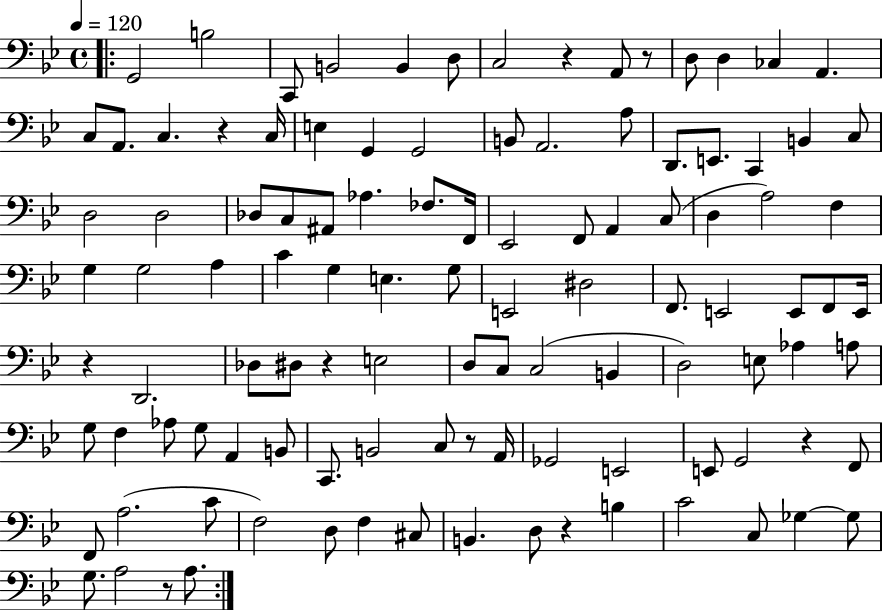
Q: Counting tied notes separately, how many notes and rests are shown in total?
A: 109